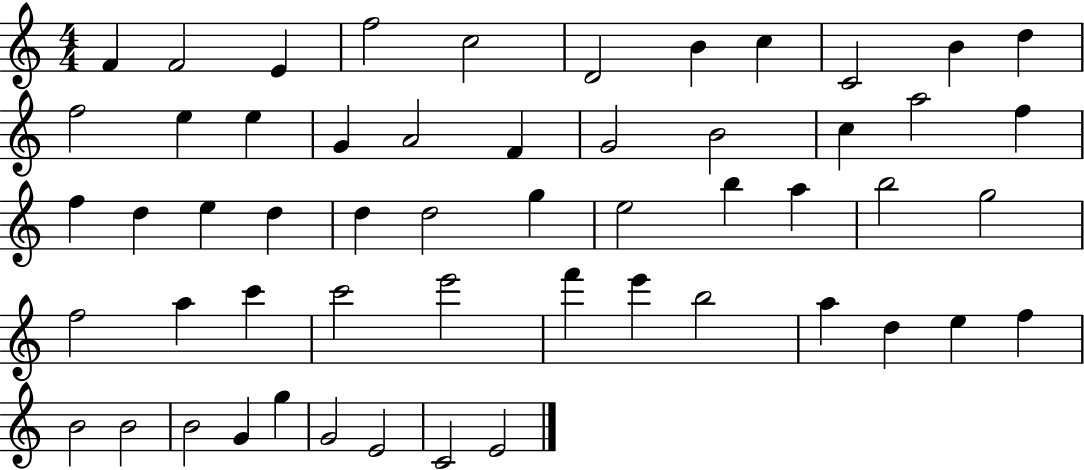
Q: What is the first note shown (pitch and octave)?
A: F4